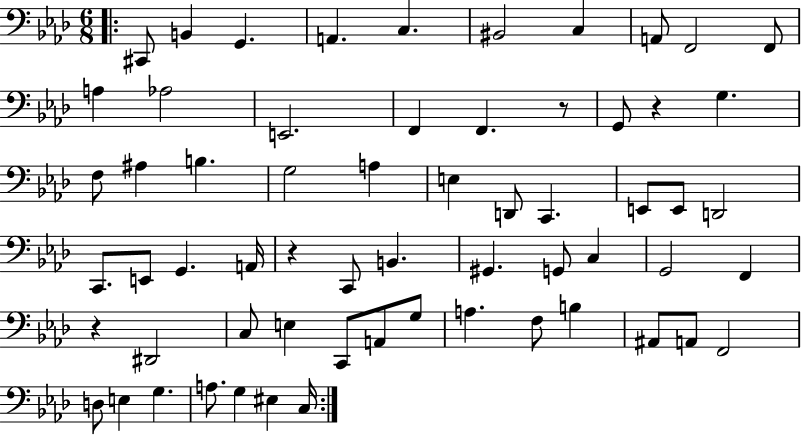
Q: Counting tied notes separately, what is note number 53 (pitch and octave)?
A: E3